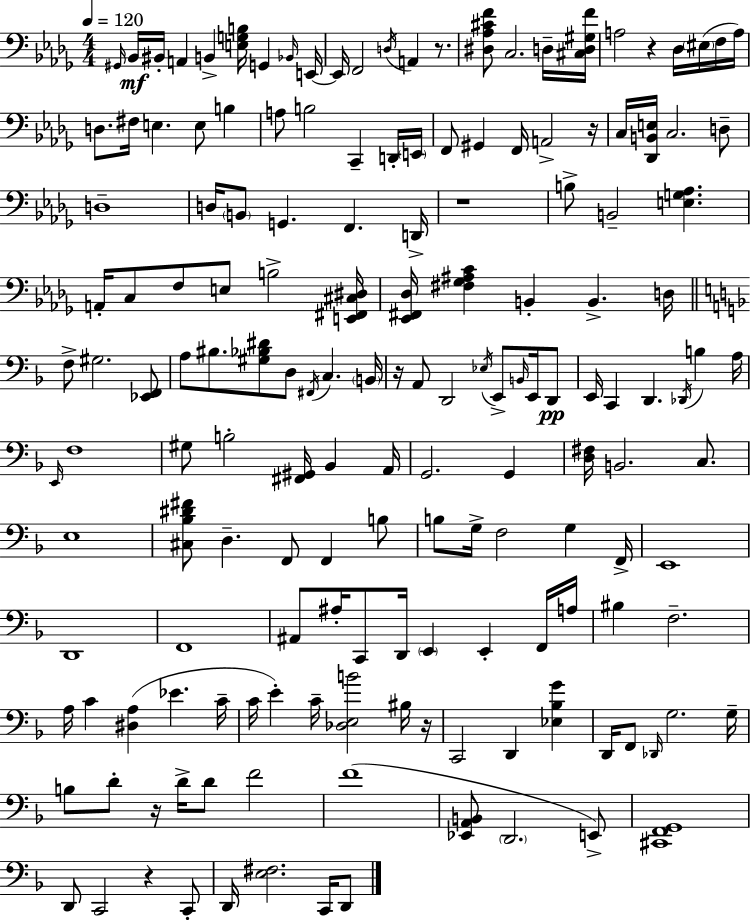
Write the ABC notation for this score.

X:1
T:
M:4/4
L:1/8
Q:1/4=120
K:Bbm clef=bass
{^G,,/2} !mf!B,,/2 .^B,,/2 =A,,2 !accent!=B,,2 [=E,=G,=B,]/2 =G,,2 {_B,,/2} =E,,/2- | =E,,/2 F,,4 {/=D,/2} =A,,2 z3/2 | [^D,A,^CF] =C,6 !tenuto!=D,/2 [^C,=D,^G,F]/2 | =A,4 z2 D,/2 (^E,/2 F,/2 =A,/2) |
=D,3/2 ^F,/2 =E,3 =E, =B,2 | =A, =B,4 !tenuto!C,,2 .=D,,/2 =E,,/2 | F,, ^G,,2 F,,/2 !accent!=A,,4 z/2 | C,/2 [D,,=B,,=E,]/2 C,6 !tenuto!=D, |
!tenuto!=D,8 | =D,/2 =B,, =G,,3 F,,3 !accent!=D,,/2 | z8 | !accent!=B, !tenuto!=B,,4 [=E,=G,A,]3 |
.=A,,/2 C, F, =E, !accent!=B,4 [=E,,^F,,^C,^D,]/2 | [E,,^F,,D,]/2 [^F,G,^A,C]2 .=B,,2 !accent!=B,,3 =D,/2 ||
K:F clef=bass
!accent!F, ^G,6 [_E,,F,,] | A, ^B,3/2 [^G,_B,^D] =D, {/^F,,/2} C,3 =B,,/2 | z/2 A,, D,,4 {/_E,/2} !accent!=E,, {=B,,/2} =E,,/2 !pp!D,, | E,,/2 C,,2 D,,3 {/_D,,/2} =B,2 A,/2 |
{E,,/2} F,8 | ^G, .=B,4 [^F,,^G,,]/2 _B,,2 A,,/2 | G,,6 G,,2 | [D,^F,]/2 =B,,6 C,3/2 |
E,8 | [^C,B,^D^F] !tenuto!=D,3 =F,, =F,,2 =B, | =B, !accent!G,/2 F,4 G,2 !accent!F,,/2 | E,,8 |
D,,8 | F,,8 | ^A,, .^A,/2 C,, D,,/2 E,,2 .E,,2 F,,/2 =A,/2 | ^B,2 !tenuto!F,6 |
A,/2 C2 ([^D,A,]2 _E3 !tenuto!C/2 | C/2 .E2) !tenuto!C/2 [_D,E,=B]4 ^B,/2 z/2 | C,,4 D,,2 [_E,B,G]2 | D,,/2 F,, {_D,,/2} G,6 !tenuto!G,/2 |
=B, .D z/2 !accent!D/2 D F4 | (F8 | [_E,,A,,=B,,] D,,6 !accent!=E,,) | [^C,,F,,G,,]8 |
D,, C,,4 z2 .C,, | D,,/2 [E,^F,]6 C,,/2 D,, |]